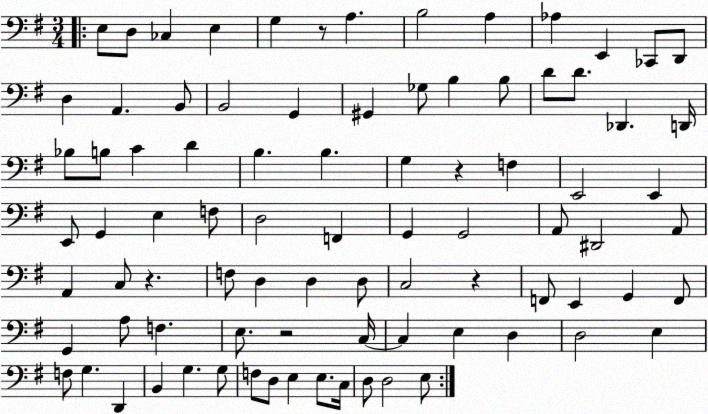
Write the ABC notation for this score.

X:1
T:
M:3/4
L:1/8
K:G clef=bass
|: E, D, _C,2 E,2 | G,2 z A,3 | B,4 A,2 | _A,2 E,,2 _C,, D,, |
D,2 A,,3 B,, | B,,4 G,,2 | ^G,,2 _G, B,2 B, | D D3/2 _D,,3 =D,,/2 |
_B, =B, C2 D2 | B,3 B,3 | G,2 z2 =F,2 | E,,4 E,,2 |
E,, G,,2 E,2 =F, | D,4 =F,,2 | G,,2 G,,4 | A,, ^D,,4 A,, |
A,,2 C, z3 | =F, D,2 D,2 D, | C,4 z2 | =F,, E,,2 G,,2 =F,, |
G,,2 A, =F,3 | E,3/2 z4 C,/2- | C,2 E,2 D,2 | D,4 E,2 |
=F, G,3 D,,2 | B,,2 G,3 G, | =F, D, E,2 E,3/2 C,/2 | D, D,4 E, :|